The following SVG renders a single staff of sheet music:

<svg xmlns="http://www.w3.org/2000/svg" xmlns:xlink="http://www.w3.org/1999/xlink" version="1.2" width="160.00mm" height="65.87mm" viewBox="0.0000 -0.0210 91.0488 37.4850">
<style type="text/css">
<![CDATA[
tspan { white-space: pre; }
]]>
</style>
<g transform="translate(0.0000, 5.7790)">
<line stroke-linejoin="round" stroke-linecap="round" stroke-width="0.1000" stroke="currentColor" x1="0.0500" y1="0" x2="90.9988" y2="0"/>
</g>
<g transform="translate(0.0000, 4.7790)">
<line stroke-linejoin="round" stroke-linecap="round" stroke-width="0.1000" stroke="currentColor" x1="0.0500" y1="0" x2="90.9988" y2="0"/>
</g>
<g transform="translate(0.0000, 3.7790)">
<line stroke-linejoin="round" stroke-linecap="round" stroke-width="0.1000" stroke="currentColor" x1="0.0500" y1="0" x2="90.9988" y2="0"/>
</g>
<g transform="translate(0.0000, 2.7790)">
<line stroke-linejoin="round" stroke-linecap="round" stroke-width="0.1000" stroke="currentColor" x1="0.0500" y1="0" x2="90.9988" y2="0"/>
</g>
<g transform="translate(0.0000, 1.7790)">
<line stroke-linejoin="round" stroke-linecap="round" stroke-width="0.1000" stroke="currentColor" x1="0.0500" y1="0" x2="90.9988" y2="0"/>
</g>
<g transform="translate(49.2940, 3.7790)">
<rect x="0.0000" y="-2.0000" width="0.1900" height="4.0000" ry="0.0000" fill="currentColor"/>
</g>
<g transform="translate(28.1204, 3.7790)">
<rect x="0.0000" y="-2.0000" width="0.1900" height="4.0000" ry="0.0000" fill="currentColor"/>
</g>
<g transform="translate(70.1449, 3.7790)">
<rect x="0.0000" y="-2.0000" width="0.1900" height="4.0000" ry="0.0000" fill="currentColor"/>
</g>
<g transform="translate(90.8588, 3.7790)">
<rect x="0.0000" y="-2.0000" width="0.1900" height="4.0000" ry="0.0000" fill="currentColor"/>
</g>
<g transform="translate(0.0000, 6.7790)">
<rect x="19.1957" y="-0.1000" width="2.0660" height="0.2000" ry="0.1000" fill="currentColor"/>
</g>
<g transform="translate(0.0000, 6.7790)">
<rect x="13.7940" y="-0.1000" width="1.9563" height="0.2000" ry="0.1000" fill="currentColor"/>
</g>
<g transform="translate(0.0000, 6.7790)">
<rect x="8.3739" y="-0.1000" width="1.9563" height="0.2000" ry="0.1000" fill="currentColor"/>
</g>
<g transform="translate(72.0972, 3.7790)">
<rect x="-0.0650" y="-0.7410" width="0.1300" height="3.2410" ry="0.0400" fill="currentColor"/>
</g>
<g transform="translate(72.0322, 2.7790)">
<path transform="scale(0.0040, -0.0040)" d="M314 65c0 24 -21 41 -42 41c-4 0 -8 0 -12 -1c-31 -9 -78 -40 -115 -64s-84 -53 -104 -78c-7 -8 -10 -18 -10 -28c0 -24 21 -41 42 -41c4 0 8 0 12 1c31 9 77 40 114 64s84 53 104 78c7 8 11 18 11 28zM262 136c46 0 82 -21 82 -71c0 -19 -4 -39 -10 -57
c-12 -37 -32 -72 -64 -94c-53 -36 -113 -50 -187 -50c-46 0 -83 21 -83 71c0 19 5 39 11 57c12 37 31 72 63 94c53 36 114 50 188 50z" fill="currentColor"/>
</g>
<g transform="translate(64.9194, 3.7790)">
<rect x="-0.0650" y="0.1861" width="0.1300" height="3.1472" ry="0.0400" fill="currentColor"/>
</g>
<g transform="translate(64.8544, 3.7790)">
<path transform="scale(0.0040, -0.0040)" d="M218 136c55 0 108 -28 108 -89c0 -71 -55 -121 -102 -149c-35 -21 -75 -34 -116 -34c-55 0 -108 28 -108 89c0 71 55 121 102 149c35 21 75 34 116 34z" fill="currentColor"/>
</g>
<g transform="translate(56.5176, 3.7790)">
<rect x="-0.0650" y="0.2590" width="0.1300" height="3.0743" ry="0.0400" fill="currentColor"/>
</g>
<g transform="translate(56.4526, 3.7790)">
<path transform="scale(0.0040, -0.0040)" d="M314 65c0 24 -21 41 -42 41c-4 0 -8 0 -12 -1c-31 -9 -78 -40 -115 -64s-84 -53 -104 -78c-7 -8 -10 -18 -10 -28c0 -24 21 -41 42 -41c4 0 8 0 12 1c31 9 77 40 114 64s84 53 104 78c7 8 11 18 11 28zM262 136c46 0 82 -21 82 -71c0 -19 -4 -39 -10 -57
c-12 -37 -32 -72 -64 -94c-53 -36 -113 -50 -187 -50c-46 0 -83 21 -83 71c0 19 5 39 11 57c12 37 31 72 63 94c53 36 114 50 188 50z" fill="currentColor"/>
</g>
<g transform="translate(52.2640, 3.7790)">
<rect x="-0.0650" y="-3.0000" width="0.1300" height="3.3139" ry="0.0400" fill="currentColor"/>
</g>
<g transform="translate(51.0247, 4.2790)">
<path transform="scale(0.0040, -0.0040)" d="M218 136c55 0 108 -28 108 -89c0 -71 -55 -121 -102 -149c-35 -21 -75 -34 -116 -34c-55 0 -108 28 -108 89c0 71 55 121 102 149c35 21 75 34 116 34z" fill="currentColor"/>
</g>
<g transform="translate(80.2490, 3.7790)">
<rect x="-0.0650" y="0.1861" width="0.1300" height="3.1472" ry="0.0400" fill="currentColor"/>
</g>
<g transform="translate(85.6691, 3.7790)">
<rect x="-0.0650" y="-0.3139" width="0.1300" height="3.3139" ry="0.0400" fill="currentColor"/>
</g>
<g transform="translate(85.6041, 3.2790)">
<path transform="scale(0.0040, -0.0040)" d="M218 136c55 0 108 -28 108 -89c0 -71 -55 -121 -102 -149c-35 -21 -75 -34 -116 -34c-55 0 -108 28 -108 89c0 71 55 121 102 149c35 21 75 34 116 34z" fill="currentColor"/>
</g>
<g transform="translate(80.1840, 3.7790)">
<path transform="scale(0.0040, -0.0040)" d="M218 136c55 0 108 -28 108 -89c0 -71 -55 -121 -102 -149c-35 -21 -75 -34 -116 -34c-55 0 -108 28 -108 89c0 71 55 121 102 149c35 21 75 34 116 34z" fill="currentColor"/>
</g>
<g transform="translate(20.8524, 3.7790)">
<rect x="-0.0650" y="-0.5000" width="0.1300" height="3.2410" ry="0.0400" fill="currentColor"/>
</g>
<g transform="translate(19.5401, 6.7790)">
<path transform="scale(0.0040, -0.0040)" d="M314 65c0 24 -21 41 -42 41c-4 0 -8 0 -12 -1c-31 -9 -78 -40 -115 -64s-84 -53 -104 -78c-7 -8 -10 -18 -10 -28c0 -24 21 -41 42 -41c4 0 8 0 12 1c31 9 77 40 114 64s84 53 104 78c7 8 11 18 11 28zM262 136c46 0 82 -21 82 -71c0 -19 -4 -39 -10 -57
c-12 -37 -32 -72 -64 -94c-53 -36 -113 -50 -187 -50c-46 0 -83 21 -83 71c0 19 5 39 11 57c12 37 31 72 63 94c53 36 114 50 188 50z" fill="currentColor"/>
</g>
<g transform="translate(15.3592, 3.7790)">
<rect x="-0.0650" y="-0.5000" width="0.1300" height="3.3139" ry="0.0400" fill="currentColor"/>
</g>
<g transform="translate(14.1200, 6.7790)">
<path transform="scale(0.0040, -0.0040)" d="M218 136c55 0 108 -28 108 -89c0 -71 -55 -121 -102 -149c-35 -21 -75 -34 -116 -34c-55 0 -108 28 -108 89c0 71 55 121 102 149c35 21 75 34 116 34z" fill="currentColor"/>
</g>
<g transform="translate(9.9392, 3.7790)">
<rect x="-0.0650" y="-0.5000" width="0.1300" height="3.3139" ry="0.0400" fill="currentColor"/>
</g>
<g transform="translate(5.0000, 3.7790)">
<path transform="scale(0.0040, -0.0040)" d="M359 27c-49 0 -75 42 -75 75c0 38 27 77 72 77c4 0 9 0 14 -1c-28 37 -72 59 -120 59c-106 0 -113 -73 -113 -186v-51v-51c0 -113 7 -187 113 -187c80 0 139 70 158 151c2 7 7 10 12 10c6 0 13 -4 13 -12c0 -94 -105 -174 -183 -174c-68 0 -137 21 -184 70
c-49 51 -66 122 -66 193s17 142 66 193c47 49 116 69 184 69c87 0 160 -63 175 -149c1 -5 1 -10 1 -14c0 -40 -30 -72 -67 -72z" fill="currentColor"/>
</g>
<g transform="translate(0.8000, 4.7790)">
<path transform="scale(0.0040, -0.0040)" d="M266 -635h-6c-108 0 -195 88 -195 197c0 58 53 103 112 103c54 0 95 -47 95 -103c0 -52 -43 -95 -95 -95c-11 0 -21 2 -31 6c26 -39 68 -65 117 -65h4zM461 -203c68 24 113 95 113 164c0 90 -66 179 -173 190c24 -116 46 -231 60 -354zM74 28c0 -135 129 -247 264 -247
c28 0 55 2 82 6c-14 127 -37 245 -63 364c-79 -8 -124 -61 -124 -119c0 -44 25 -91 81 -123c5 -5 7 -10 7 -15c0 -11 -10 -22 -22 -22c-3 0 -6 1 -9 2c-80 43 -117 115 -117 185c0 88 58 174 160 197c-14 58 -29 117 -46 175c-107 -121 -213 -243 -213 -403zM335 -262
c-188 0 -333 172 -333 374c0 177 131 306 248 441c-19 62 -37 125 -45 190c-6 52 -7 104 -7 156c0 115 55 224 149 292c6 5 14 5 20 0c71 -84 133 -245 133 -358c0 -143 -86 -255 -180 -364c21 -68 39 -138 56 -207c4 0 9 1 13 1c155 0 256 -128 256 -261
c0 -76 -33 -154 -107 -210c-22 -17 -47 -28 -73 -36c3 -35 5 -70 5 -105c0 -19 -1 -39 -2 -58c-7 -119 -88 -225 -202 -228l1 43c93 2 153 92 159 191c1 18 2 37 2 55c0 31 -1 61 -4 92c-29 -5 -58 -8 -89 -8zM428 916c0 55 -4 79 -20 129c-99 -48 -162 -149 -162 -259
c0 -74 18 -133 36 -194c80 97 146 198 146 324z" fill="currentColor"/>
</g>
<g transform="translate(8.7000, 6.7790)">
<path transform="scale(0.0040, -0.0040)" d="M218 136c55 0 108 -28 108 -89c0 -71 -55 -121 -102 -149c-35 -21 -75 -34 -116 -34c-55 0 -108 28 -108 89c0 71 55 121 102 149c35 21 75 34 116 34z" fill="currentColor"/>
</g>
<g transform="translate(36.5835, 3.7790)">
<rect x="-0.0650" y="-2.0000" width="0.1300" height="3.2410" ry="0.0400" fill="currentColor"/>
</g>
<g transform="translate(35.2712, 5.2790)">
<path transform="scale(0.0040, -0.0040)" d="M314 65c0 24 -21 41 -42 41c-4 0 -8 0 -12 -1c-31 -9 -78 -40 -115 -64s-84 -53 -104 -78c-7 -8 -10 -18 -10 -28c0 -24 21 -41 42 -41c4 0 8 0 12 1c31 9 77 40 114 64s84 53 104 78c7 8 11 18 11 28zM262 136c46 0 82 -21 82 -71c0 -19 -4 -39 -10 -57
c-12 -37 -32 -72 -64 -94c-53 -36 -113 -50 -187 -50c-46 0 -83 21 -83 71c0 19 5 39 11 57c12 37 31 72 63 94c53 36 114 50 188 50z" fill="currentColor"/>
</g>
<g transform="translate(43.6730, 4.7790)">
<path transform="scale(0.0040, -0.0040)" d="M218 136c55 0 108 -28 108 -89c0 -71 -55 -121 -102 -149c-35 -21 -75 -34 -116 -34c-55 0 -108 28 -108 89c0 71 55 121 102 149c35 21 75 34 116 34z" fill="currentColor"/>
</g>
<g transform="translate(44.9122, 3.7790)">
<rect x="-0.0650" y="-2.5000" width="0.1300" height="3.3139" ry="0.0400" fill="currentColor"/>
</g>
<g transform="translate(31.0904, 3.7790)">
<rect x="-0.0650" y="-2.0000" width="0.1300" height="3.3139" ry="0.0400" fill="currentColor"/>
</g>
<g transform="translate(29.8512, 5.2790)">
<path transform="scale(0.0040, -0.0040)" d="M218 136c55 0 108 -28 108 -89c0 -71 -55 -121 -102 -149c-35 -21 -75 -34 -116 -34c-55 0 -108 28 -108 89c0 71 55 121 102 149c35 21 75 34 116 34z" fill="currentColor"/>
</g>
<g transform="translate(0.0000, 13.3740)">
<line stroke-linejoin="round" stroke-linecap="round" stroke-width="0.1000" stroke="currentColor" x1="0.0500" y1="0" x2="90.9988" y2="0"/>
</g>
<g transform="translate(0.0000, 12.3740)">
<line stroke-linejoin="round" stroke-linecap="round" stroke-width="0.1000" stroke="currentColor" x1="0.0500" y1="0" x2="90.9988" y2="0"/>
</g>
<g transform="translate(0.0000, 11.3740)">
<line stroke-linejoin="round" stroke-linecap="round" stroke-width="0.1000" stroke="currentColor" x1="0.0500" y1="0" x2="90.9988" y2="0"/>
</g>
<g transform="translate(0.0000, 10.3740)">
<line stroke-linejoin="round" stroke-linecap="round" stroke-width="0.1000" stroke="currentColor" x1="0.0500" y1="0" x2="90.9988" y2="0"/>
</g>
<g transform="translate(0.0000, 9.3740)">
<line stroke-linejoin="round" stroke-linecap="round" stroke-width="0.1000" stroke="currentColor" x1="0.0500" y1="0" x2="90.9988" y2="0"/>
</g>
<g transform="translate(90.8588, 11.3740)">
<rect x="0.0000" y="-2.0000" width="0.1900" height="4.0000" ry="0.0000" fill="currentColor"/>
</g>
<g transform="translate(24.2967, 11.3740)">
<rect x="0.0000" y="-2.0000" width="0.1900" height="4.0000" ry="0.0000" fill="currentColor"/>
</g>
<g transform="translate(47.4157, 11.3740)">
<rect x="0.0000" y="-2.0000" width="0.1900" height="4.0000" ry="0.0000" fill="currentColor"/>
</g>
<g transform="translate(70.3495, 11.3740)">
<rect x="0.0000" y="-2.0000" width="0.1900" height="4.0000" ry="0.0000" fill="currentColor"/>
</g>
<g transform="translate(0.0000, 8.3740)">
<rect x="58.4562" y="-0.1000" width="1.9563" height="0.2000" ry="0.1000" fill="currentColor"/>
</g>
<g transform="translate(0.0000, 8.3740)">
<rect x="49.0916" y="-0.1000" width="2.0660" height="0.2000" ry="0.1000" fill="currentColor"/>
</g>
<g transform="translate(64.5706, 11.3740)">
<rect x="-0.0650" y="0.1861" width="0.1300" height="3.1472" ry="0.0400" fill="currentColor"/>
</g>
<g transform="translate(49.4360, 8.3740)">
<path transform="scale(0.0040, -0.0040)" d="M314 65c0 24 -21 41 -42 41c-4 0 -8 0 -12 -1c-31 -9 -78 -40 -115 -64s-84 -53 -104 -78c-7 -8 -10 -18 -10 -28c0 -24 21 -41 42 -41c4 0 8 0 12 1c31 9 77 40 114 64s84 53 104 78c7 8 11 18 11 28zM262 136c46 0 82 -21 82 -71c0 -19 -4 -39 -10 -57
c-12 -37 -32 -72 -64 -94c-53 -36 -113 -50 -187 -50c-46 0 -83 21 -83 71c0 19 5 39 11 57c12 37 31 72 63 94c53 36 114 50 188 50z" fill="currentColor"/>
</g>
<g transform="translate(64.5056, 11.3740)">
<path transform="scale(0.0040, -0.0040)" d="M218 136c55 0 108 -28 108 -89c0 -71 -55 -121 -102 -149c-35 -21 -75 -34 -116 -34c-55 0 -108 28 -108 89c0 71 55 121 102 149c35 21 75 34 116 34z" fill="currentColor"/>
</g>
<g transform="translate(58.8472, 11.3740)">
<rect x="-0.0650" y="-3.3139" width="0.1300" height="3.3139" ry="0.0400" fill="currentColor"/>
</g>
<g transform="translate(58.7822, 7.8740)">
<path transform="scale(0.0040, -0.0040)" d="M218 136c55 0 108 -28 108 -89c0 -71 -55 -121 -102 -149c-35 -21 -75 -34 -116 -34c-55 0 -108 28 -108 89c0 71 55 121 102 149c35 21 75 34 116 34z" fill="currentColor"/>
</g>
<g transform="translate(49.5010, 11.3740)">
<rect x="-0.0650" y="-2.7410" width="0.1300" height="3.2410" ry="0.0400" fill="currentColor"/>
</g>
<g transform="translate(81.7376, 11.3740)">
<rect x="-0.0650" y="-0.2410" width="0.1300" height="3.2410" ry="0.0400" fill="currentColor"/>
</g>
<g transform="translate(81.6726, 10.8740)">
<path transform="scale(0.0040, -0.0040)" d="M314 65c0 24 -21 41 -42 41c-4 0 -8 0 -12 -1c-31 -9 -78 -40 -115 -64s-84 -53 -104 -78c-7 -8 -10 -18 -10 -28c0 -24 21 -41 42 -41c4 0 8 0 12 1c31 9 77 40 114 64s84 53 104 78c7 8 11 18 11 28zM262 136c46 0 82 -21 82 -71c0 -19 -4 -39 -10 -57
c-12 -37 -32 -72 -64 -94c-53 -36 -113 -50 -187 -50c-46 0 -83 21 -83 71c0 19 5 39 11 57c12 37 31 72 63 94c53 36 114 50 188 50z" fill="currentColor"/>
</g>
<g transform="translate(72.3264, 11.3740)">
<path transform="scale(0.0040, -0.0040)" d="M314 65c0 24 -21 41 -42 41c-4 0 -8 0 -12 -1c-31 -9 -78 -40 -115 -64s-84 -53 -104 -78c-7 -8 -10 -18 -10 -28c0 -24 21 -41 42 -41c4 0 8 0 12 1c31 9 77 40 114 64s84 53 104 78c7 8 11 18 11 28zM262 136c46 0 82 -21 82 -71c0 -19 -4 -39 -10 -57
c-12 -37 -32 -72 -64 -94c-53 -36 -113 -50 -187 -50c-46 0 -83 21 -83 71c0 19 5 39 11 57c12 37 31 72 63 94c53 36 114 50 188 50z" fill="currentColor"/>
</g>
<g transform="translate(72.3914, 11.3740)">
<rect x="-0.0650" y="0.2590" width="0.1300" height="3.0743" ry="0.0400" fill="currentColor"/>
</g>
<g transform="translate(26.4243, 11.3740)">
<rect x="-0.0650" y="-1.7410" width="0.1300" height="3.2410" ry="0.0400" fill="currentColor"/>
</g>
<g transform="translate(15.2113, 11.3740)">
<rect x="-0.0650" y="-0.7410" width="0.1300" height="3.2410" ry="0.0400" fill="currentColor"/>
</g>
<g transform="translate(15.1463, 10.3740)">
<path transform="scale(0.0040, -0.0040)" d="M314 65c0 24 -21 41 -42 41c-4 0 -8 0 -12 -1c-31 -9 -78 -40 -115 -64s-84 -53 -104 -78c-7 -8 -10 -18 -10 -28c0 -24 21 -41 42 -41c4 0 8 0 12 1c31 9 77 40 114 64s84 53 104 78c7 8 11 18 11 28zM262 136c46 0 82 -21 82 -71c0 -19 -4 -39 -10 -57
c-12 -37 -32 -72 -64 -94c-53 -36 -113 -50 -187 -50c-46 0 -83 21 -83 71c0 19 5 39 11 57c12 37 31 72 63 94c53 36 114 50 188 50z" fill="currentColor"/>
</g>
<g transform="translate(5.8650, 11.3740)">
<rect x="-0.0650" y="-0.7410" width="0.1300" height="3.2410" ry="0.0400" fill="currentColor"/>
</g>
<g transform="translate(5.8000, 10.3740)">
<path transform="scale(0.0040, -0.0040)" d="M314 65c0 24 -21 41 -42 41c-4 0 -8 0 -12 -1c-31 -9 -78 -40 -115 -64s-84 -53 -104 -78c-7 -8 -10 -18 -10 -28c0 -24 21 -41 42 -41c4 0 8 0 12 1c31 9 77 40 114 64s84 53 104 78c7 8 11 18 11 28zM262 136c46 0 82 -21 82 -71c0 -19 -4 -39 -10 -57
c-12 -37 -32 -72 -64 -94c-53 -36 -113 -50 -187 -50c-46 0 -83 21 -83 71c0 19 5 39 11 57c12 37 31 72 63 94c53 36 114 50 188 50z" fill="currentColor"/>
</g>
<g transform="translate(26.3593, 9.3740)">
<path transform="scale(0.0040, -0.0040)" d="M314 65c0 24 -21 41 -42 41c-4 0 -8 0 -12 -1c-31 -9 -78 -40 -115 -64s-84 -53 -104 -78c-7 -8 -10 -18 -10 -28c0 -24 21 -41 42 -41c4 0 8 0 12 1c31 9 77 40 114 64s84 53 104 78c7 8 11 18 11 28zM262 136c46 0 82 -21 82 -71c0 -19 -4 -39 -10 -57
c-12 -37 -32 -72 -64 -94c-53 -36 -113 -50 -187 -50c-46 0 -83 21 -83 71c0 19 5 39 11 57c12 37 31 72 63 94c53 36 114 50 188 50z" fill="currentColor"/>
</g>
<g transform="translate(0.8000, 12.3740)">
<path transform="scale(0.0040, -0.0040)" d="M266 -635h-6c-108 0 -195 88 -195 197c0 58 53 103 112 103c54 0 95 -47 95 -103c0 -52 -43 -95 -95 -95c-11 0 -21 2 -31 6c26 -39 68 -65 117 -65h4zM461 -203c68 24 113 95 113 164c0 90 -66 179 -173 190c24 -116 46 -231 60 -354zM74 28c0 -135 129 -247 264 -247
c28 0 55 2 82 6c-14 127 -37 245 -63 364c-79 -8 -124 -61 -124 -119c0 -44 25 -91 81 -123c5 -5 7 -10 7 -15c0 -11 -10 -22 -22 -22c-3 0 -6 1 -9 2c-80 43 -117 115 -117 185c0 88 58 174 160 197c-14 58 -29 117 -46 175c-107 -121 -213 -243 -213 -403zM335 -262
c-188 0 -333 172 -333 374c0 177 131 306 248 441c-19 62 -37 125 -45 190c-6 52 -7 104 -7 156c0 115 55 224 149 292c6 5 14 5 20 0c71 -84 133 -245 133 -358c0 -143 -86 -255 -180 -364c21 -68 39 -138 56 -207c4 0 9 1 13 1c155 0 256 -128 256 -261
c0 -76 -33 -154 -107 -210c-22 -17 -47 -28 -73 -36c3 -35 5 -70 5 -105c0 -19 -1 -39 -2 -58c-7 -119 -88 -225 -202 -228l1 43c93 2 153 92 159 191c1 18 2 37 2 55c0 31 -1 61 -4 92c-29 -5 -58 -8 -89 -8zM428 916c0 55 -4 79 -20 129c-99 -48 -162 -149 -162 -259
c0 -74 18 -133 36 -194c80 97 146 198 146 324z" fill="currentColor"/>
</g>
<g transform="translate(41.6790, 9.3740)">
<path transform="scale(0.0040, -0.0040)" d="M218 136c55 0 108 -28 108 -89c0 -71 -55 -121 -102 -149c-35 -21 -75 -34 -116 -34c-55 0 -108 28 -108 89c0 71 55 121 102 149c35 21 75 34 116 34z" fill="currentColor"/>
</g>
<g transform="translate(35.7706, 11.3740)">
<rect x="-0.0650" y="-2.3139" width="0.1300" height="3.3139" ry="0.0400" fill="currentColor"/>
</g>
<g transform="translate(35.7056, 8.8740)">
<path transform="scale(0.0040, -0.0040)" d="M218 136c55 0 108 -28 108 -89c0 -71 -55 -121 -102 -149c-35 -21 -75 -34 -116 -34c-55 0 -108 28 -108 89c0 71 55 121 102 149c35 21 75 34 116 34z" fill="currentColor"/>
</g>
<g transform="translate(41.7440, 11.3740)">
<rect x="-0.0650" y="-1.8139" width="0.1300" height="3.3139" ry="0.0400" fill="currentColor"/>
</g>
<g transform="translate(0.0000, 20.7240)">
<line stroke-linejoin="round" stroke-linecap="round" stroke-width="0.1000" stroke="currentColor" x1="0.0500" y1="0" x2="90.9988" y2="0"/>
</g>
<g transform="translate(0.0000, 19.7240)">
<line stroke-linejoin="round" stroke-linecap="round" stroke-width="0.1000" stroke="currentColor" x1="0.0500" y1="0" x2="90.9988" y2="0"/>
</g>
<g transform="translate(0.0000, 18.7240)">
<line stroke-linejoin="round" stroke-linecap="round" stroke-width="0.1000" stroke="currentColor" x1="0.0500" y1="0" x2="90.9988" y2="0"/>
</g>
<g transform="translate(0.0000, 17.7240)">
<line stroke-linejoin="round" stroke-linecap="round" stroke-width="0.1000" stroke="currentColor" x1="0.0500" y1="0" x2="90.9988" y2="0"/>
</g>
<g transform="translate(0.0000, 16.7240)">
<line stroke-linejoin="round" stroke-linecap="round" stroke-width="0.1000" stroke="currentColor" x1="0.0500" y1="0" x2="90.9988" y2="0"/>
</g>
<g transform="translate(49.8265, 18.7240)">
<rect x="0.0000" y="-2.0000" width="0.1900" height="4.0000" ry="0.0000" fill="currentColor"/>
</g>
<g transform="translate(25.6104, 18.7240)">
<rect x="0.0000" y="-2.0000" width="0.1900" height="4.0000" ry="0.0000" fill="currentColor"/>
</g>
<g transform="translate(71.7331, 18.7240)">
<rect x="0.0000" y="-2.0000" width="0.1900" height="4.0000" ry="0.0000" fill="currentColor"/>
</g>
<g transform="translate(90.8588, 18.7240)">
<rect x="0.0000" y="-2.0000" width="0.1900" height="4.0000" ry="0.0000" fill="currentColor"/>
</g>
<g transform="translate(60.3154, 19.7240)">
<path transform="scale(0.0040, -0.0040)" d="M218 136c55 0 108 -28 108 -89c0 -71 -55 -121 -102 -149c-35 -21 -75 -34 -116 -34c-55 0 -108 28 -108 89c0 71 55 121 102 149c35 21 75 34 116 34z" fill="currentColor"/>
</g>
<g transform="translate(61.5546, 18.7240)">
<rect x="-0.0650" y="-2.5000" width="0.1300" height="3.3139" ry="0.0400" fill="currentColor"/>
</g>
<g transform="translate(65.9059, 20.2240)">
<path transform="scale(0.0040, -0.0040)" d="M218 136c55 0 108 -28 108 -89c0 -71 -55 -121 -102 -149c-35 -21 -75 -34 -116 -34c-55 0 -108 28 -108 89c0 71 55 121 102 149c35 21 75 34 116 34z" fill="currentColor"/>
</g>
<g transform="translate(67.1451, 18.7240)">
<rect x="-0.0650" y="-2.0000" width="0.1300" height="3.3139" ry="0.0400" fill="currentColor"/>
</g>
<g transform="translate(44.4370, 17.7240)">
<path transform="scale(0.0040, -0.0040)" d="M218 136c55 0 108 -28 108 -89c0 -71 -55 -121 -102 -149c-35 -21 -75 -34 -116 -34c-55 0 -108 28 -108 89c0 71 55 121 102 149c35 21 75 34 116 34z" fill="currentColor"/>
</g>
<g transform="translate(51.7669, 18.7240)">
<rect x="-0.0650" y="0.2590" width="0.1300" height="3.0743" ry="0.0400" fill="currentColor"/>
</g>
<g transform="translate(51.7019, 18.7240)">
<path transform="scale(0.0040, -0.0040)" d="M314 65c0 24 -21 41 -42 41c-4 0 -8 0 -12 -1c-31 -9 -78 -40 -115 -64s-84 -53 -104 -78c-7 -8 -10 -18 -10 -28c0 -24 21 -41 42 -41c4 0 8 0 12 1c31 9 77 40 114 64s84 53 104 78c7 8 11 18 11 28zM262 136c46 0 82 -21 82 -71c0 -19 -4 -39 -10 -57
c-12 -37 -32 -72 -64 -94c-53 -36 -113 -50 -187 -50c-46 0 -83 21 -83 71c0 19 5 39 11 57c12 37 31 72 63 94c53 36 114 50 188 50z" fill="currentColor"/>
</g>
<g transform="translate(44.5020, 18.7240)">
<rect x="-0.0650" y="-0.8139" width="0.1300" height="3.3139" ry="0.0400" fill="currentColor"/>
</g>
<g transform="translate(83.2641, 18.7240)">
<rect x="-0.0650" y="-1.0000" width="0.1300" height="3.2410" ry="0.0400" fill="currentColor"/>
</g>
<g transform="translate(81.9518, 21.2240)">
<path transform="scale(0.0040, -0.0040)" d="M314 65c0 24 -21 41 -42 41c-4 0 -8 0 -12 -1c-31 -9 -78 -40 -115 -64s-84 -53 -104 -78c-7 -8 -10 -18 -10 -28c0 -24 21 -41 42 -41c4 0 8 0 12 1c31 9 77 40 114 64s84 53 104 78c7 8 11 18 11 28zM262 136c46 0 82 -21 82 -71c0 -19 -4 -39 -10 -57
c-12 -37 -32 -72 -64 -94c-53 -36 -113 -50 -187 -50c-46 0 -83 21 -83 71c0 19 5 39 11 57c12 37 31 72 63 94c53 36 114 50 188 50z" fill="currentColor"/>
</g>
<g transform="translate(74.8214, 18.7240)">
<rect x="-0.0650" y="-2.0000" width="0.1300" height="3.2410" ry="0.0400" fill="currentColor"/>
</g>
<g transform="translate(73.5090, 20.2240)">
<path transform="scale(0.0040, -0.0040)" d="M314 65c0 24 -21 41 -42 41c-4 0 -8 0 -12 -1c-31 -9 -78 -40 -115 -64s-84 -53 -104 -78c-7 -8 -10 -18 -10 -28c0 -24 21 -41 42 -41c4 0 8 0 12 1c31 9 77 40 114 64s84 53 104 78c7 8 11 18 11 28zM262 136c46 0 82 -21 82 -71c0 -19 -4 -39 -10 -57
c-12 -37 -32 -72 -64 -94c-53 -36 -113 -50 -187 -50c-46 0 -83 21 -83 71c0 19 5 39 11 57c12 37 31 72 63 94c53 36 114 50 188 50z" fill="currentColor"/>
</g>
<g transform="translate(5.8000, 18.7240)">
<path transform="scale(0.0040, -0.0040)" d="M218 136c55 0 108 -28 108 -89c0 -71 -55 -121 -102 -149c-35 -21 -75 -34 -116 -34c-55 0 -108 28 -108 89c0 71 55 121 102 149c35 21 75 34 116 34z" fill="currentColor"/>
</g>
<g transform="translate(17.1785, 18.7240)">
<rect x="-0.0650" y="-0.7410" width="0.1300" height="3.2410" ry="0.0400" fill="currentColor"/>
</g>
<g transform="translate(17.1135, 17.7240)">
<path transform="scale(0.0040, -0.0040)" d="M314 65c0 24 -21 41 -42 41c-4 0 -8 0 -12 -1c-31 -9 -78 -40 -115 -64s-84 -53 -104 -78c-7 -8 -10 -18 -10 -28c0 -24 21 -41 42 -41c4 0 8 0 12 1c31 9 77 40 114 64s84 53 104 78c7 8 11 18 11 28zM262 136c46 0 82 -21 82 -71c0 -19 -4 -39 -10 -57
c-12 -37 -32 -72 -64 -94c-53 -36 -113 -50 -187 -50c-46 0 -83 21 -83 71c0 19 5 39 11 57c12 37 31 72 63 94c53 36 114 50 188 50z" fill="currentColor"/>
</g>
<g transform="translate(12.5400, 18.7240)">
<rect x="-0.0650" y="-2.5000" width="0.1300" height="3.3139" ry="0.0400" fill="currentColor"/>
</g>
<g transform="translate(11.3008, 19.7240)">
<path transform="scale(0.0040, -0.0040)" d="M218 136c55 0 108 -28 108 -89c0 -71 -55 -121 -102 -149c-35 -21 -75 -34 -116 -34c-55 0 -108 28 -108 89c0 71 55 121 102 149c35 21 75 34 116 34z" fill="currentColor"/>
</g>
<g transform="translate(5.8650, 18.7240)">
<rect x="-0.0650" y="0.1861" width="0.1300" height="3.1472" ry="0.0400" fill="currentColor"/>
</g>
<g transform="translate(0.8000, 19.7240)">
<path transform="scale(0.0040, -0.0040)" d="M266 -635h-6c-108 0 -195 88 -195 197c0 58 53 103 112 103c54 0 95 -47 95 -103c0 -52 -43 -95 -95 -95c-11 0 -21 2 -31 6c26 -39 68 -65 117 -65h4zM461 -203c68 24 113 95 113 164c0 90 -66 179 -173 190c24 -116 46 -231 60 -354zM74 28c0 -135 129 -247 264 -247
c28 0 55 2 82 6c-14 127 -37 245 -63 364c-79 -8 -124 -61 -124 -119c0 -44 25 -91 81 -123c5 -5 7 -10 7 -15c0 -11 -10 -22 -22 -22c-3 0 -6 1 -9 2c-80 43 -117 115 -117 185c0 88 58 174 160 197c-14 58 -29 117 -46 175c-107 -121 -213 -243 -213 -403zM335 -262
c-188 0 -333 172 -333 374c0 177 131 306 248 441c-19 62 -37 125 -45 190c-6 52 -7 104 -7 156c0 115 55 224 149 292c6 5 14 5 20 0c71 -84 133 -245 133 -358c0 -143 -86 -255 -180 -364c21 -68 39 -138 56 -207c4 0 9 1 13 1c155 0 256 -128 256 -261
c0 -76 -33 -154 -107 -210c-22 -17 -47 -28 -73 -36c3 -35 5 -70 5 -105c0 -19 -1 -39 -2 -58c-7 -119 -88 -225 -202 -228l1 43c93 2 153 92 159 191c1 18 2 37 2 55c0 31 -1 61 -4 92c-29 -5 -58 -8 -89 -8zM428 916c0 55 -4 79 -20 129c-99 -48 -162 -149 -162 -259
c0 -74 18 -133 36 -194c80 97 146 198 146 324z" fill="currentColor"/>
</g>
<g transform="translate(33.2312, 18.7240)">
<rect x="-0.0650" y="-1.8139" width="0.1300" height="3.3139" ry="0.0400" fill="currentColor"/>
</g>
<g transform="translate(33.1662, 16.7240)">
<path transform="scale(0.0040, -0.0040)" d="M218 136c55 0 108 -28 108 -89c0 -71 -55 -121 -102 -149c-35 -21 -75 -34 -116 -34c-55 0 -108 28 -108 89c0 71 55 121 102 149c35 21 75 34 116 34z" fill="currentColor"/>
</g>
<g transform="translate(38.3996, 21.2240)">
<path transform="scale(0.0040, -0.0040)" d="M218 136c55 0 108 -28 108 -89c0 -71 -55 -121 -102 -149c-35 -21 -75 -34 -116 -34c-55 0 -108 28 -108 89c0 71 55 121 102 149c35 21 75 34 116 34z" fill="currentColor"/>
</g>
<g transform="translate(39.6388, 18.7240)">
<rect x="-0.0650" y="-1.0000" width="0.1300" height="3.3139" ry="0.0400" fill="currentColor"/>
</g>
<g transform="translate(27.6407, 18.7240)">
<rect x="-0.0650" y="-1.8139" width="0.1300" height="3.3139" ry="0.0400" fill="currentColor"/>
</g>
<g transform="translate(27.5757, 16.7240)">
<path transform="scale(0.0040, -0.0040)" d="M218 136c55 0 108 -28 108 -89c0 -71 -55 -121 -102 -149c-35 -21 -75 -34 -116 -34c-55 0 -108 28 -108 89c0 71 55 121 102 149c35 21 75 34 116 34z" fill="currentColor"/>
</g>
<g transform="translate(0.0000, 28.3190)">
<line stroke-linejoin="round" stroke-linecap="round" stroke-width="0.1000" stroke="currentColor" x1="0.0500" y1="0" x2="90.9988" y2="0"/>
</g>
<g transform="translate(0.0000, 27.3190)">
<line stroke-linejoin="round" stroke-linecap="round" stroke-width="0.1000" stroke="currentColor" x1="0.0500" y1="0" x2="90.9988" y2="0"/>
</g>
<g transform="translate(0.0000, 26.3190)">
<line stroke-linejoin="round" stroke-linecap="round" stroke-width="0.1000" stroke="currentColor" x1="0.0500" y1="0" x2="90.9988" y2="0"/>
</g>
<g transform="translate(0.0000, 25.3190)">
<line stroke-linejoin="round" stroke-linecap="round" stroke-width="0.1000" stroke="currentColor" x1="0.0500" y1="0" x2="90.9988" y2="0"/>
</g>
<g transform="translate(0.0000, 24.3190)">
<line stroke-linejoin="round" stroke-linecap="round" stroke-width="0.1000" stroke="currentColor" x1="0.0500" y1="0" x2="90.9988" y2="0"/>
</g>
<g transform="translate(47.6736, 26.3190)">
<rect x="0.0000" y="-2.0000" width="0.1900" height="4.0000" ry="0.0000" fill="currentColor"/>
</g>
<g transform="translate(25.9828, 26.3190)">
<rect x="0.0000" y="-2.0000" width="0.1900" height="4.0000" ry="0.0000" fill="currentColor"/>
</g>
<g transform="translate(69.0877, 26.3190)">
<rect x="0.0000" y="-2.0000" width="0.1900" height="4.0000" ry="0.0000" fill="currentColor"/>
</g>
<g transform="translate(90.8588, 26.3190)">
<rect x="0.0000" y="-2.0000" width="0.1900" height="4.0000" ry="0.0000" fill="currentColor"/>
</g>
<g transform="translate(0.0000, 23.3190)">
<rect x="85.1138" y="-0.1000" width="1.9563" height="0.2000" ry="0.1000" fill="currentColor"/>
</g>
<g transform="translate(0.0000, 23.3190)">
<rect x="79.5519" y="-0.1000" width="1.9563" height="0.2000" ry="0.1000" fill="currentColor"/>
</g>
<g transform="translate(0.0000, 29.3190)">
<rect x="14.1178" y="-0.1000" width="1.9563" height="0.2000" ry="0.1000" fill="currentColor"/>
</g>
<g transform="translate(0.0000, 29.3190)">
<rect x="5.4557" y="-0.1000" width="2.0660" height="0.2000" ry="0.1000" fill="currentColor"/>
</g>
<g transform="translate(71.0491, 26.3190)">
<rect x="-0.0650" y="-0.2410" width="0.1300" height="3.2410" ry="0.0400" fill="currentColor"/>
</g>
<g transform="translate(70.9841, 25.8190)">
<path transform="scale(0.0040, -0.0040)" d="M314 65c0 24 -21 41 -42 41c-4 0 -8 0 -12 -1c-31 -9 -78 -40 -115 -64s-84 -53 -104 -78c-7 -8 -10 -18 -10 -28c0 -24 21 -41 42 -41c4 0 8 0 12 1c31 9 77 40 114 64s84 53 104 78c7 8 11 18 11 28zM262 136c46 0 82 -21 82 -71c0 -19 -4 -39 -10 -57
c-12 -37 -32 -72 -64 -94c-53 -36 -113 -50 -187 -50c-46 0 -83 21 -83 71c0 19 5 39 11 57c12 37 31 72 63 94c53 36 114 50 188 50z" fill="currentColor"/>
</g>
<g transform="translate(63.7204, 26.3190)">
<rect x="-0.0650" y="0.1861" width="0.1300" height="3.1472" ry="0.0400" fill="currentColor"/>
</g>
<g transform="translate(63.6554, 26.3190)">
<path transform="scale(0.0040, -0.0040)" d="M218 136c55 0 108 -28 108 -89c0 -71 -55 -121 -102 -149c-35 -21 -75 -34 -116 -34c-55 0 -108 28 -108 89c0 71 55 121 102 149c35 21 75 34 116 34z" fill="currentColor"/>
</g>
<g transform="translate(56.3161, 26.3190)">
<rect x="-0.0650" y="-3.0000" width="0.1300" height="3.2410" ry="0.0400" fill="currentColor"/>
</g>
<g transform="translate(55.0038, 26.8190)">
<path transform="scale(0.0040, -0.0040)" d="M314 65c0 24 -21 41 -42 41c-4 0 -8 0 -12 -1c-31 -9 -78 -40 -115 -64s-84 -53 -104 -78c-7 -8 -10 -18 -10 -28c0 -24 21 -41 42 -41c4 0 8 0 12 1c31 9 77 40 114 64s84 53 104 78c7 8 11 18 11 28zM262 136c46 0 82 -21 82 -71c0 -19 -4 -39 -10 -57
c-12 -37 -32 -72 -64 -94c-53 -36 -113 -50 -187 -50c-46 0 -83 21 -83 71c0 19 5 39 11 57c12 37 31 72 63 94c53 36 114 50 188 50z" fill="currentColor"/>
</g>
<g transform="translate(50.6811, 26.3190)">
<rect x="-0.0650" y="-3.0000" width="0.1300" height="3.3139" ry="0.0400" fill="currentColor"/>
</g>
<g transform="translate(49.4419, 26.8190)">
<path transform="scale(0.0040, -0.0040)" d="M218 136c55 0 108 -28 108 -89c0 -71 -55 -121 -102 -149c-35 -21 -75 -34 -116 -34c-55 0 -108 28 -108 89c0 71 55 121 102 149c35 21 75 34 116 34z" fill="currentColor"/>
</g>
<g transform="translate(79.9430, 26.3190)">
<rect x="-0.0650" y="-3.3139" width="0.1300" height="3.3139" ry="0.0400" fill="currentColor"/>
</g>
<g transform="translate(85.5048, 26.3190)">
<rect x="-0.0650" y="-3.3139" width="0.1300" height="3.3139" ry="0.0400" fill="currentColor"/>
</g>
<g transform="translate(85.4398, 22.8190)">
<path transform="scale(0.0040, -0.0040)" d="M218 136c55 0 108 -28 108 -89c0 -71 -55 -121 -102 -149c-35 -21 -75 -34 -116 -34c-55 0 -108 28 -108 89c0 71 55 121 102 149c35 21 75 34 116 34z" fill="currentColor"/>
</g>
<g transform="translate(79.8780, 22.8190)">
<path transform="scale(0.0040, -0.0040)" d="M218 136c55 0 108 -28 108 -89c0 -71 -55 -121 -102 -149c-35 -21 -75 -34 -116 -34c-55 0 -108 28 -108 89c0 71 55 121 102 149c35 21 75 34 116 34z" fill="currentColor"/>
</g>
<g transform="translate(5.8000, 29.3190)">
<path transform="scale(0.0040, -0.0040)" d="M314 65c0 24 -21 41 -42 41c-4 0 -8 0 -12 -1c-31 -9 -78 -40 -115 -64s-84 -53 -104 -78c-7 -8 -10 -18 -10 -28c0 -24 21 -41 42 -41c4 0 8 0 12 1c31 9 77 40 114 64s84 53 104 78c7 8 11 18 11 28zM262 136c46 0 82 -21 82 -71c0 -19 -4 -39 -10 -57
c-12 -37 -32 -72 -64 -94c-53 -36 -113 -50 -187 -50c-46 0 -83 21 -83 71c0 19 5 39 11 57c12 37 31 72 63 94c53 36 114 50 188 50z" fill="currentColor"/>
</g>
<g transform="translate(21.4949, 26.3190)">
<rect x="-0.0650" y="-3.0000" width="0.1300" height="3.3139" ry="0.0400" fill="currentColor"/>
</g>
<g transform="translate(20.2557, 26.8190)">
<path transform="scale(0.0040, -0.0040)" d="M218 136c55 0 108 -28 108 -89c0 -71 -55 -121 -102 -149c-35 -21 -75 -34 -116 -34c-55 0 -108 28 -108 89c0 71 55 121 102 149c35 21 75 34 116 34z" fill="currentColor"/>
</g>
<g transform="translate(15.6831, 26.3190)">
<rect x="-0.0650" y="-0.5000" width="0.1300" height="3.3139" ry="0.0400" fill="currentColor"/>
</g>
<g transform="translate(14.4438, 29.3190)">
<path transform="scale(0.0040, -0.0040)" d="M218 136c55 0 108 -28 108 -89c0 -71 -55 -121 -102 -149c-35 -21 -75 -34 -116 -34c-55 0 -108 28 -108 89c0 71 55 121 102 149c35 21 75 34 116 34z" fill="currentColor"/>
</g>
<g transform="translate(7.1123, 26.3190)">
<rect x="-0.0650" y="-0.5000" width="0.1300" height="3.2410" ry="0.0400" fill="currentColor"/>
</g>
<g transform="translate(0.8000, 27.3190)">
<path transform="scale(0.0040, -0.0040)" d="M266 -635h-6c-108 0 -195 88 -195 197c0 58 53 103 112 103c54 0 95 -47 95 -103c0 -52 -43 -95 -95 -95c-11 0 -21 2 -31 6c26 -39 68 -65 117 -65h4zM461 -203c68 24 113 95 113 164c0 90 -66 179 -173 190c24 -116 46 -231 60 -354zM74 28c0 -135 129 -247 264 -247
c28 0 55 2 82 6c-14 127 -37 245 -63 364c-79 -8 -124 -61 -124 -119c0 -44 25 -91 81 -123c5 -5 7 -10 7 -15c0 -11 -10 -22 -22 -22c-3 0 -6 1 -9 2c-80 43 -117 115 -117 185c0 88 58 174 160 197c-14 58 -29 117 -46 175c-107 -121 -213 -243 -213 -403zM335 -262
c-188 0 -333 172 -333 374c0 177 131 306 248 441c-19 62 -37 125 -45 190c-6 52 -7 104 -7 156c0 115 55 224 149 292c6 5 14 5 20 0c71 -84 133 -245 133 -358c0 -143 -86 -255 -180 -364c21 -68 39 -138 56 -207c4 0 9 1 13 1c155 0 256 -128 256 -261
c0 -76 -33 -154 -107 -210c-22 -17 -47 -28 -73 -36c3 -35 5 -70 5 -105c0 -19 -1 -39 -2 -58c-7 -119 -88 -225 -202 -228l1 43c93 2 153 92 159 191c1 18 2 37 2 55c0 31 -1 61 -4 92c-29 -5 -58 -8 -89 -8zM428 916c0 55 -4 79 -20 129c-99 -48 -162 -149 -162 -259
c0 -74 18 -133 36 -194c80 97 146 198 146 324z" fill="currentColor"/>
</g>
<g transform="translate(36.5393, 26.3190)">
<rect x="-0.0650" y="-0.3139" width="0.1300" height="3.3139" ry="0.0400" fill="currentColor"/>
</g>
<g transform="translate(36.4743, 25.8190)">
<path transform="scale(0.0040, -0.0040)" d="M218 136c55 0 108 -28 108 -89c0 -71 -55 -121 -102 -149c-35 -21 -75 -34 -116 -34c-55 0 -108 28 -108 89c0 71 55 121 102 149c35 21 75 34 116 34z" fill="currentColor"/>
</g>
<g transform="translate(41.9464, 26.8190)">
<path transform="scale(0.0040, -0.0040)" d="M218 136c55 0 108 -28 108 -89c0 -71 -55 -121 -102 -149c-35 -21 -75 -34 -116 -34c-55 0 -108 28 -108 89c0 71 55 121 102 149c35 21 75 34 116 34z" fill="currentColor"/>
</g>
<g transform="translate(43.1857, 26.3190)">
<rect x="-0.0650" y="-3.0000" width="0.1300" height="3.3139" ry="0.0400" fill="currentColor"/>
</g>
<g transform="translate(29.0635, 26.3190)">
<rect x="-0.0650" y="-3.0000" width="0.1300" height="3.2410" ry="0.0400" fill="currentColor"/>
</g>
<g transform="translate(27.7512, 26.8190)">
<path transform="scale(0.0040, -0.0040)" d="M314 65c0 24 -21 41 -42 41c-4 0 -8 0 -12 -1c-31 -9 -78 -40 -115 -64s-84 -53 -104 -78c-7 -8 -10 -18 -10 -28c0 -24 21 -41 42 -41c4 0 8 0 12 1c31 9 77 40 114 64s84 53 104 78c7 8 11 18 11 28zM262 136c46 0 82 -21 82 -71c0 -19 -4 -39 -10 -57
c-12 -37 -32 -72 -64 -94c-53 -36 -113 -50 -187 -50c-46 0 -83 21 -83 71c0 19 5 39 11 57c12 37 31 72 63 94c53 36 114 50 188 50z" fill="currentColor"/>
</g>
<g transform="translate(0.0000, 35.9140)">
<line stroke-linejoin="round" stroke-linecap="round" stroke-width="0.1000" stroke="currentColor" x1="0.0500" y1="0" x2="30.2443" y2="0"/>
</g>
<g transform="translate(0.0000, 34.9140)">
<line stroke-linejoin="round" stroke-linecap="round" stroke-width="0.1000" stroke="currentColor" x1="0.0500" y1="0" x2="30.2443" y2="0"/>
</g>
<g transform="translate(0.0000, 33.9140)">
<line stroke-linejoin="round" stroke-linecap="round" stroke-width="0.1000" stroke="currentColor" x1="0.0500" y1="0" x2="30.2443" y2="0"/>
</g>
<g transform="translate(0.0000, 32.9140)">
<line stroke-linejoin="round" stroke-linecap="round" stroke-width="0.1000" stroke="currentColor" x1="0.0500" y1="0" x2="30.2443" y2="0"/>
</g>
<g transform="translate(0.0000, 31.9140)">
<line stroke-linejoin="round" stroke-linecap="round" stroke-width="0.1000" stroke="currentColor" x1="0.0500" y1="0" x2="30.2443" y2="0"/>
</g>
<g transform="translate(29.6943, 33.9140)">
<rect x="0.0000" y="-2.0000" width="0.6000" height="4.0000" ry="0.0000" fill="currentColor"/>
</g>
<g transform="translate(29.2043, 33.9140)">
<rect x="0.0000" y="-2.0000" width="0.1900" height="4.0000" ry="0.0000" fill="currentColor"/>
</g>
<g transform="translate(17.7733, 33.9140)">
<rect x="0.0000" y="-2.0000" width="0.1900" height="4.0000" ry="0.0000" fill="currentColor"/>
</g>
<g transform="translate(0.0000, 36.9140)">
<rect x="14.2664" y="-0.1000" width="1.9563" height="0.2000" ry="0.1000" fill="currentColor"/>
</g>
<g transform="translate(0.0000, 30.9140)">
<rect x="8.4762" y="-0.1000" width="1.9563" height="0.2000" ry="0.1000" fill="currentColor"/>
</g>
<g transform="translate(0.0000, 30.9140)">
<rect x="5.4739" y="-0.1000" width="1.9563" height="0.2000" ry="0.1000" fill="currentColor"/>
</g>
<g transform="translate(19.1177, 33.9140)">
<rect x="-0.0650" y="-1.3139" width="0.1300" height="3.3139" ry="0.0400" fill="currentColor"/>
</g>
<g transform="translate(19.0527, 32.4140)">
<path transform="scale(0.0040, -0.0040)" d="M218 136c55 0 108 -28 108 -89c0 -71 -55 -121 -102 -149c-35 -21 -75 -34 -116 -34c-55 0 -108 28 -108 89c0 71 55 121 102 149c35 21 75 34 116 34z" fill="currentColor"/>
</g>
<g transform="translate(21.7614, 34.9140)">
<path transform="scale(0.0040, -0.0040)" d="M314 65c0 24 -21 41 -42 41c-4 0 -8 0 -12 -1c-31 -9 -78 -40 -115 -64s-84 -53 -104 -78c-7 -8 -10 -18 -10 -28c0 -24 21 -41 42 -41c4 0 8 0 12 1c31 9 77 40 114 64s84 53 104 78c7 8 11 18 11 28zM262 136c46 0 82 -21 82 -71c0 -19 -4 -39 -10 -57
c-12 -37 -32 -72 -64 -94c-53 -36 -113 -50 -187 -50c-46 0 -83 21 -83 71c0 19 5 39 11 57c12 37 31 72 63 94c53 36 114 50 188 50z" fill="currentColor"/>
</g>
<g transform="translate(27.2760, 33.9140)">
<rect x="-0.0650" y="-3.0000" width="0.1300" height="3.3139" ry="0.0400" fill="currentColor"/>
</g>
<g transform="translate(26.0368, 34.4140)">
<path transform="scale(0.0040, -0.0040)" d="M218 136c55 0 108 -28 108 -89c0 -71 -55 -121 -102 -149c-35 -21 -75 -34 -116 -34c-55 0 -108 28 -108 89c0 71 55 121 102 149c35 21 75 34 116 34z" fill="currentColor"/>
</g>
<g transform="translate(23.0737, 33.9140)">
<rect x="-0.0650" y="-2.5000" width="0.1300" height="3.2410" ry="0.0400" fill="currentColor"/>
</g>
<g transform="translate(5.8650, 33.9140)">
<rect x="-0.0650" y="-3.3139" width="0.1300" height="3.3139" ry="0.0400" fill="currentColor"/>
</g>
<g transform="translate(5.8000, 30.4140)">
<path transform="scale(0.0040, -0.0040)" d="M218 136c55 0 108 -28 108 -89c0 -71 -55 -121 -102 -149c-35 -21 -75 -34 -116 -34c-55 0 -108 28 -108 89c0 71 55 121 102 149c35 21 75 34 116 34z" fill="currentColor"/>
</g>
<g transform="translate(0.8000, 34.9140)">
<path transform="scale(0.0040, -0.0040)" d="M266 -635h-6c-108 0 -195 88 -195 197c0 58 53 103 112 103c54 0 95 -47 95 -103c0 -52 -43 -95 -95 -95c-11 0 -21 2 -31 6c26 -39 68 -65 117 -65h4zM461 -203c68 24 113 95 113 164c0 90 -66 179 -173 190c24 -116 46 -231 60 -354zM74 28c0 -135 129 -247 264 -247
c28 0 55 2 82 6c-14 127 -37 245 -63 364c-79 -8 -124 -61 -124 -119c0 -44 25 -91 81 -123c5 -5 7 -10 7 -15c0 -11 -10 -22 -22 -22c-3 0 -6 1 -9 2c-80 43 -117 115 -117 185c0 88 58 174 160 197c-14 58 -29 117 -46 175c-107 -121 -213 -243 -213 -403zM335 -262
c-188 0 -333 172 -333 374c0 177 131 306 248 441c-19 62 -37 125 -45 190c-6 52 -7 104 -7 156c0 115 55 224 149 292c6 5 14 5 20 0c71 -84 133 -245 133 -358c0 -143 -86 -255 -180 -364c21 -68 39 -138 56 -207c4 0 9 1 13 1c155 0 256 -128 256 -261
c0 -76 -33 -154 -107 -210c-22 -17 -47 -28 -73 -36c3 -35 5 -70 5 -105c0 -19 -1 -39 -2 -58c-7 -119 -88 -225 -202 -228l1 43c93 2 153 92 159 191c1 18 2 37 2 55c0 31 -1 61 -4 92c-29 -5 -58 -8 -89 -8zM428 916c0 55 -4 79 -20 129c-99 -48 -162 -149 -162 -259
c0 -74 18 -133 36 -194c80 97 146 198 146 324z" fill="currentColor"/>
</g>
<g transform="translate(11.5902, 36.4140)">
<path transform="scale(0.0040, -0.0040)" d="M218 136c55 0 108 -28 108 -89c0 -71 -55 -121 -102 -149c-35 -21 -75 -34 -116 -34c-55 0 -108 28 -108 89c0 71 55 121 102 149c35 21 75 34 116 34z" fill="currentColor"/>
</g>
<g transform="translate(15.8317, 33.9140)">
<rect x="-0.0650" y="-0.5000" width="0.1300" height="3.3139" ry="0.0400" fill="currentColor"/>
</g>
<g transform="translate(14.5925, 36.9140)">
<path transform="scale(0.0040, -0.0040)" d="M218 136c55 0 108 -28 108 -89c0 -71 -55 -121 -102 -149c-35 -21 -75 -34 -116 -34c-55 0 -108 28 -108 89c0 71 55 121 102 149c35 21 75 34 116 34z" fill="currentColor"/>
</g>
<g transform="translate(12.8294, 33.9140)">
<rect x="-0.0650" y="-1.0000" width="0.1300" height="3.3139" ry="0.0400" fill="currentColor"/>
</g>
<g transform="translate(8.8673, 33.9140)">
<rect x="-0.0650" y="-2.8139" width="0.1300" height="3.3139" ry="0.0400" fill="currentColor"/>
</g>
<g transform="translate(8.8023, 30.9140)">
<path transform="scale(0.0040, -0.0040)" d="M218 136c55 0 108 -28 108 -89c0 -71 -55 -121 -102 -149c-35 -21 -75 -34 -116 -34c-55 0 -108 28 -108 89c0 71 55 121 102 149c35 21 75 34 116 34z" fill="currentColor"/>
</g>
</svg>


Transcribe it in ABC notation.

X:1
T:
M:C
L:1/8
K:C
C2 C2 C4 | F2 F4 G2 | A2 B4 B2 | d4 B2 c2 |
d4 d4 | f4 g2 f2 | a4 b2 B2 | B4 c4 |
B2 G2 d4 | f2 f2 D2 d2 | B4 G2 F2 | F4 D4 |
C4 C2 A2 | A4 c2 A2 | A2 A4 B2 | c4 b2 b2 |
b2 a2 D2 C2 | e2 G4 A2 |]